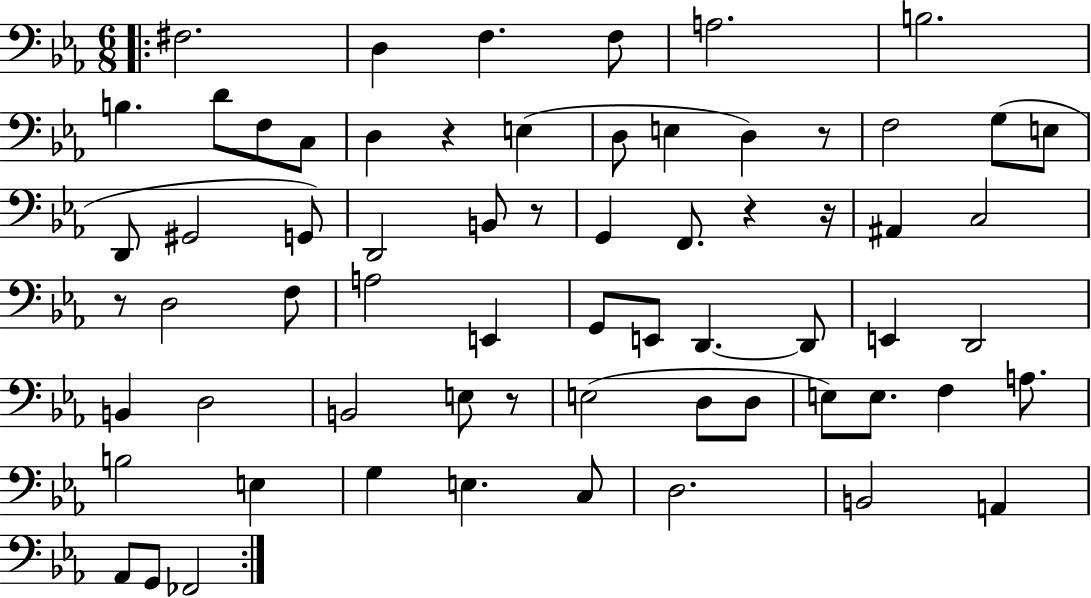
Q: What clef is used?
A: bass